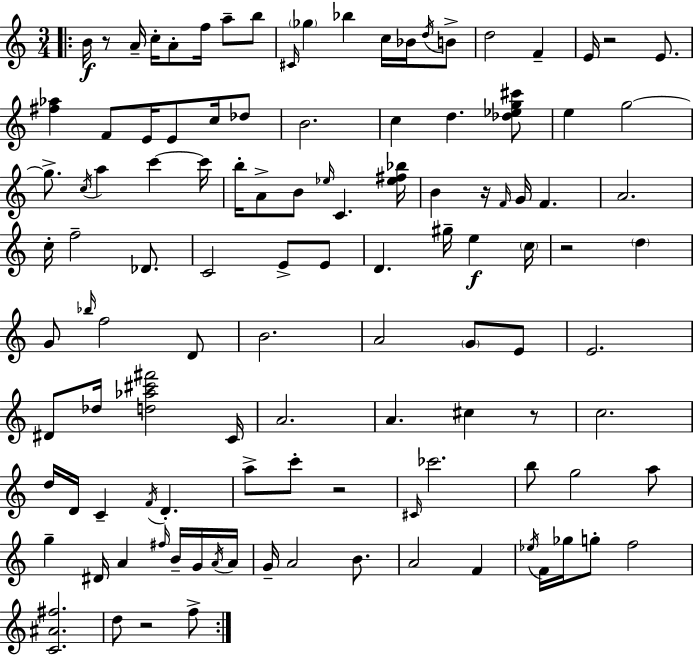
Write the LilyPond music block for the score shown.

{
  \clef treble
  \numericTimeSignature
  \time 3/4
  \key a \minor
  \repeat volta 2 { \bar ".|:" b'16\f r8 a'16-- c''16-. a'8-. f''16 a''8-- b''8 | \grace { cis'16 } \parenthesize ges''4 bes''4 c''16 bes'16 \acciaccatura { d''16 } b'8-> | d''2 f'4-- | e'16 r2 e'8. | \break <fis'' aes''>4 f'8 e'16 e'8 c''16 des''8 | b'2. | c''4 d''4. <des'' ees'' g'' cis'''>8 | e''4 g''2~ | \break g''8.-> \acciaccatura { c''16 } a''4 c'''4~ c'''16 | b''16-. a'8-> b'8 \grace { ees''16 } c'4. <ees'' fis'' bes''>16 | b'4 r16 \grace { f'16 } g'16 f'4. | a'2. | \break c''16-. f''2-- des'8. | c'2 e'8-> e'8 | d'4. gis''16-- e''4\f \parenthesize c''16 | r2 \parenthesize d''4 | \break g'8 \grace { bes''16 } f''2 d'8 | b'2. | a'2 \parenthesize g'8 e'8 | e'2. | \break dis'8 des''16 <d'' aes'' cis''' fis'''>2 c'16 | a'2. | a'4. cis''4 r8 | c''2. | \break d''16 d'16 c'4-- \acciaccatura { f'16 } d'4.-. | a''8-> c'''8-. r2 | \grace { cis'16 } ces'''2. | b''8 g''2 a''8 | \break g''4-- dis'16 a'4 \grace { fis''16 } b'16-- g'16 \acciaccatura { a'16 } a'16 | g'16-- a'2 b'8. | a'2 f'4 | \acciaccatura { ees''16 } f'16 ges''16 g''8-. f''2 | \break <c' ais' fis''>2. | d''8 r2 f''8-> | }
}